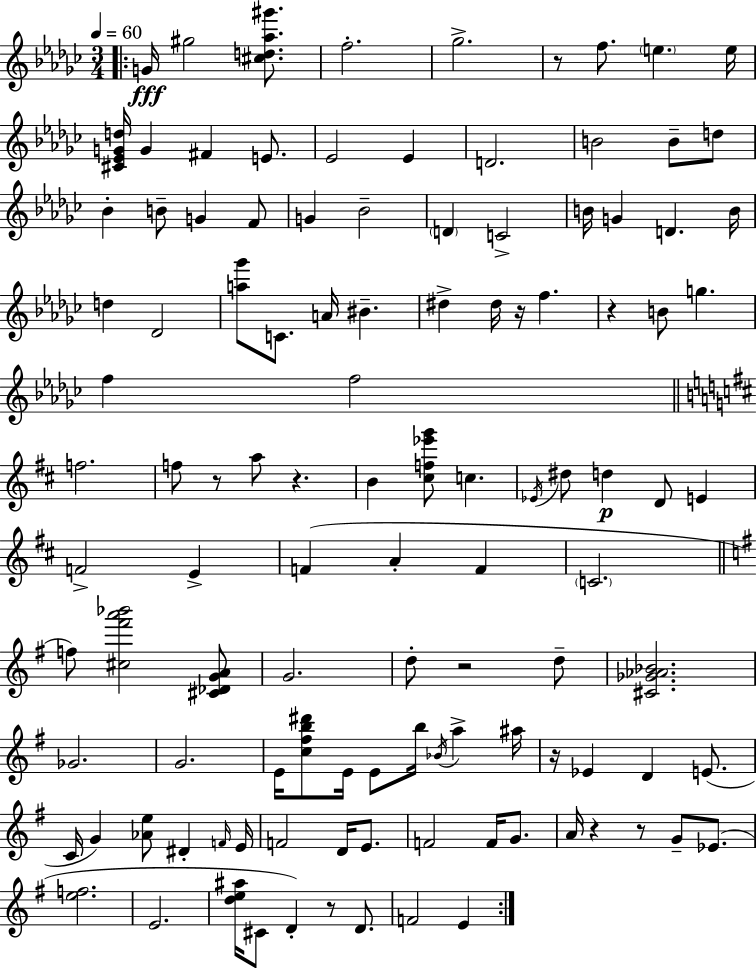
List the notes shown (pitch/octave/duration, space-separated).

G4/s G#5/h [C#5,D5,Ab5,G#6]/e. F5/h. Gb5/h. R/e F5/e. E5/q. E5/s [C#4,Eb4,G4,D5]/s G4/q F#4/q E4/e. Eb4/h Eb4/q D4/h. B4/h B4/e D5/e Bb4/q B4/e G4/q F4/e G4/q Bb4/h D4/q C4/h B4/s G4/q D4/q. B4/s D5/q Db4/h [A5,Gb6]/e C4/e. A4/s B#4/q. D#5/q D#5/s R/s F5/q. R/q B4/e G5/q. F5/q F5/h F5/h. F5/e R/e A5/e R/q. B4/q [C#5,F5,Eb6,G6]/e C5/q. {Eb4/s} D#5/e D5/q D4/e E4/q F4/h E4/q F4/q A4/q F4/q C4/h. F5/e [C#5,F#6,A6,Bb6]/h [C#4,Db4,G4,A4]/e G4/h. D5/e R/h D5/e [C#4,Gb4,Ab4,Bb4]/h. Gb4/h. G4/h. E4/s [C5,F#5,B5,D#6]/e E4/s E4/e B5/s {Bb4/s} A5/q A#5/s R/s Eb4/q D4/q E4/e. C4/s G4/q [Ab4,E5]/e D#4/q {F4/s} E4/s F4/h D4/s E4/e. F4/h F4/s G4/e. A4/s R/q R/e G4/e Eb4/e. [E5,F5]/h. E4/h. [D5,E5,A#5]/s C#4/e D4/q R/e D4/e. F4/h E4/q